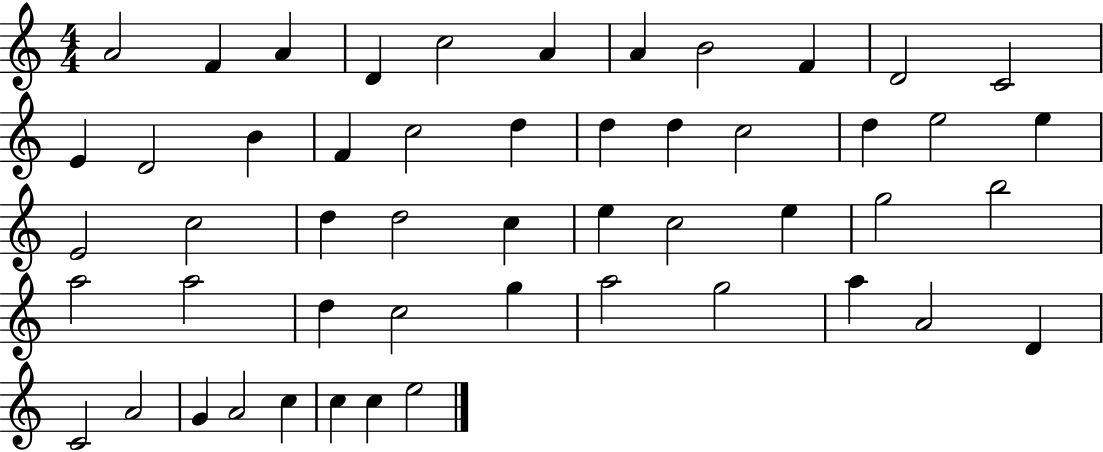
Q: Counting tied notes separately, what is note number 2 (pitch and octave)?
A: F4